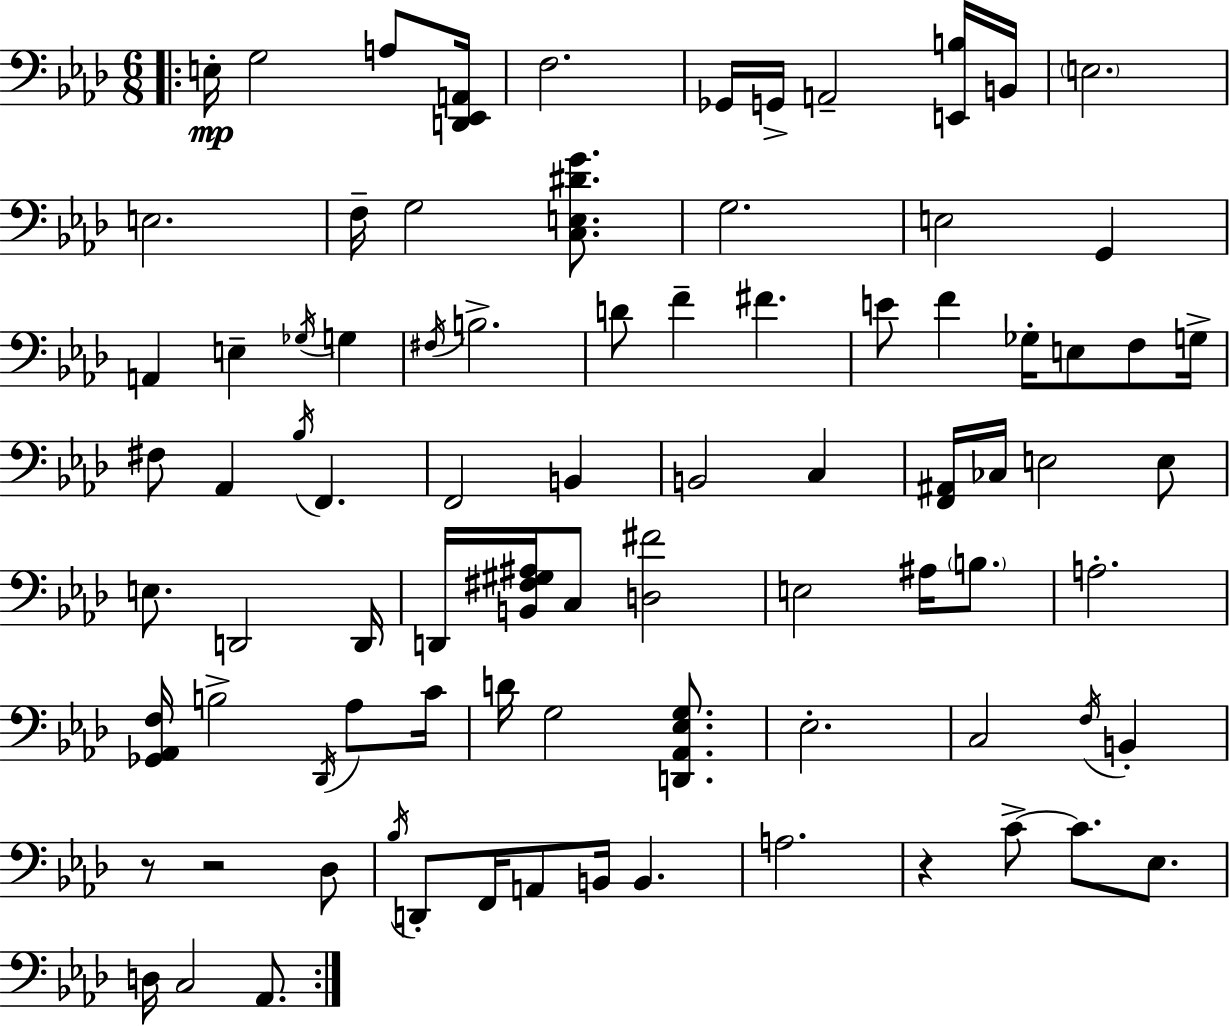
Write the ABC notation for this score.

X:1
T:
M:6/8
L:1/8
K:Fm clef=bass
|: !mp!.=E,/2 G,4 =A, [=D,,_E,,=A,,]/2 | F,6 | _G,,/2 !accent!=G,,/2 !tenuto!=A,,4 [=E,,=B,]/2 =B,,/2 | =E,6 |
=E,6 | !tenuto!F,/2 G,4 [C,=E,^DG]3/2 | G,6 | =E,4 G,,2 |
=A,,2 !tenuto!=E,2 {/_G,/2} =G,2 | {/^F,/2} !accent!=B,6 | =D !tenuto!F2 ^F3 | =E F2 ._G,/2 =E, F, !accent!=G,/2 |
^F, A,,2 {/B,/2} =F,,3 | F,,4 =B,,2 | =B,,4 C,2 | [F,,^A,,]/2 _C,/2 =E,4 =E, |
=E,3/2 =D,,4 =D,,/2 | =D,,/2 [=B,,^F,^G,^A,]/2 C, [=D,^F]4 | =E,4 ^A,/2 =B,3/2 | .=A,6 |
[_G,,A,,F,]/2 !accent!=B,4 {/D,,/2} A, C/2 | =D/2 G,4 [=D,,A,,E,G,]3/2 | .E,6 | C,4 {/F,/2} .=B,,2 |
z z4 D, | {/B,/2} .=D,, F,,/2 =A,, =B,,/2 =B,,3 | =A,6 | z2 !accent!C- C3/2 E,3/2 |
=D,/2 C,4 A,,3/2 :|